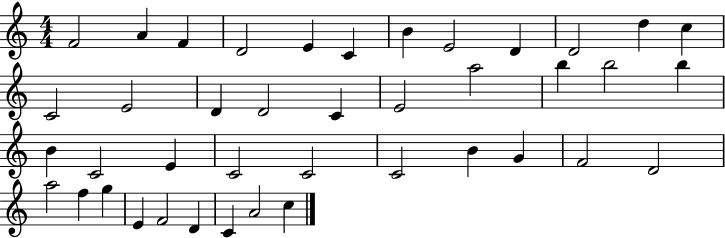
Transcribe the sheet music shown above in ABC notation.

X:1
T:
M:4/4
L:1/8
K:C
F4 A2 F2 | D4 E2 C2 | B2 E4 D2 | D4 d2 c2 |
C4 E4 | D2 D4 C2 | E4 a4 | b2 b4 b2 |
B2 C4 E2 | C4 C4 | C4 B2 G2 | F4 D4 |
a4 f2 g2 | E2 F4 D2 | C2 A4 c2 |]